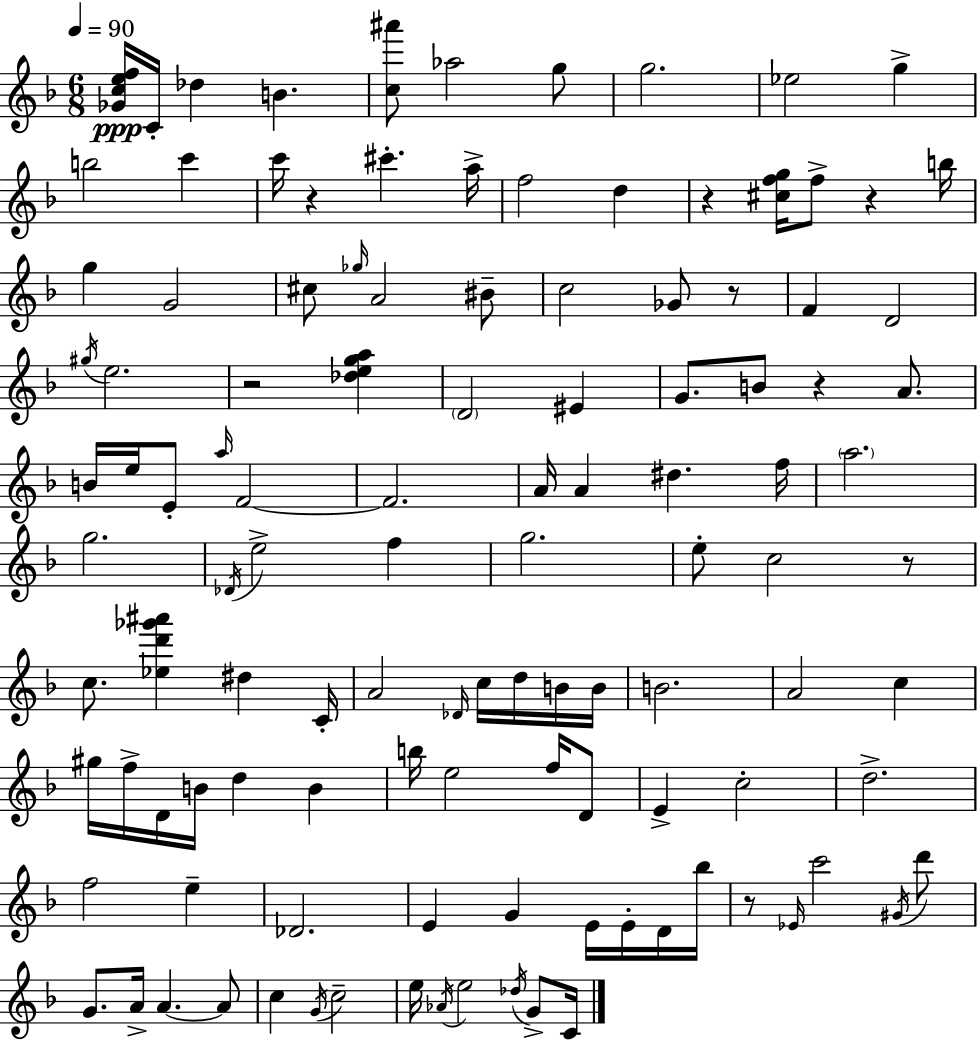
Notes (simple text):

[Gb4,C5,E5,F5]/s C4/s Db5/q B4/q. [C5,A#6]/e Ab5/h G5/e G5/h. Eb5/h G5/q B5/h C6/q C6/s R/q C#6/q. A5/s F5/h D5/q R/q [C#5,F5,G5]/s F5/e R/q B5/s G5/q G4/h C#5/e {Gb5/s} A4/h B#4/e C5/h Gb4/e R/e F4/q D4/h {G#5/s} E5/h. R/h [Db5,E5,G5,A5]/q D4/h E#4/q G4/e. B4/e R/q A4/e. B4/s E5/s E4/e {A5/s} F4/h F4/h. A4/s A4/q D#5/q. F5/s A5/h. G5/h. {Db4/s} E5/h F5/q G5/h. E5/e C5/h R/e C5/e. [Eb5,D6,Gb6,A#6]/q D#5/q C4/s A4/h {Db4/s} C5/s D5/s B4/s B4/s B4/h. A4/h C5/q G#5/s F5/s D4/s B4/s D5/q B4/q B5/s E5/h F5/s D4/e E4/q C5/h D5/h. F5/h E5/q Db4/h. E4/q G4/q E4/s E4/s D4/s Bb5/s R/e {Eb4/s} C6/h {G#4/s} D6/e G4/e. A4/s A4/q. A4/e C5/q {G4/s} C5/h E5/s {Ab4/s} E5/h {Db5/s} G4/e C4/s